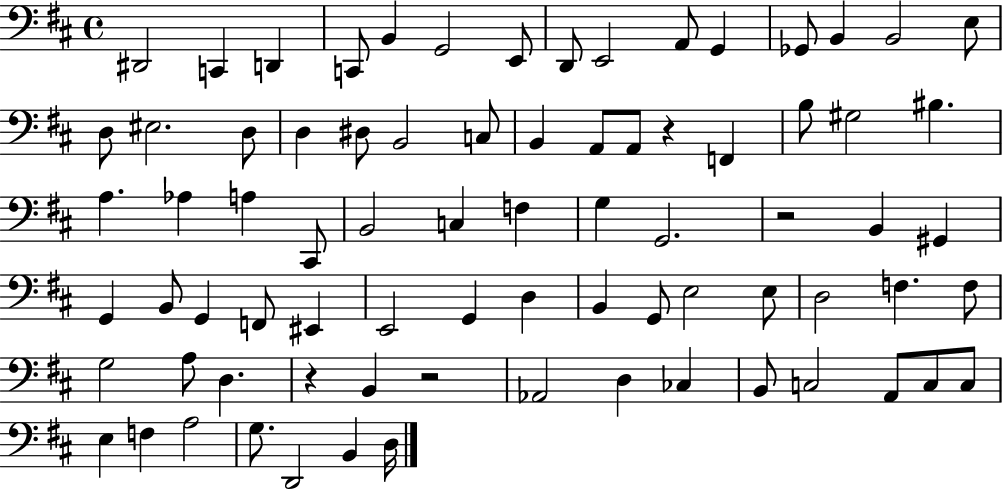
{
  \clef bass
  \time 4/4
  \defaultTimeSignature
  \key d \major
  dis,2 c,4 d,4 | c,8 b,4 g,2 e,8 | d,8 e,2 a,8 g,4 | ges,8 b,4 b,2 e8 | \break d8 eis2. d8 | d4 dis8 b,2 c8 | b,4 a,8 a,8 r4 f,4 | b8 gis2 bis4. | \break a4. aes4 a4 cis,8 | b,2 c4 f4 | g4 g,2. | r2 b,4 gis,4 | \break g,4 b,8 g,4 f,8 eis,4 | e,2 g,4 d4 | b,4 g,8 e2 e8 | d2 f4. f8 | \break g2 a8 d4. | r4 b,4 r2 | aes,2 d4 ces4 | b,8 c2 a,8 c8 c8 | \break e4 f4 a2 | g8. d,2 b,4 d16 | \bar "|."
}